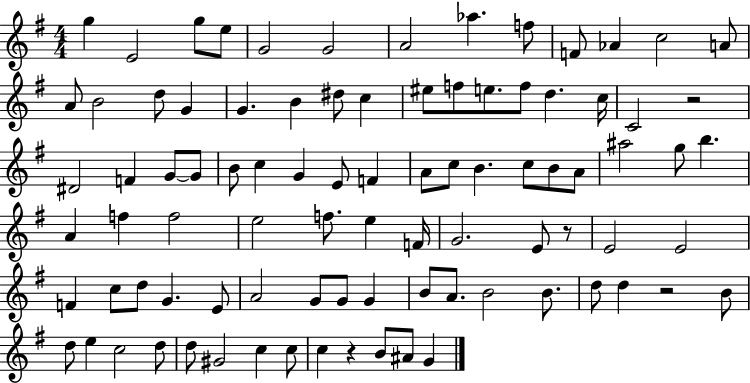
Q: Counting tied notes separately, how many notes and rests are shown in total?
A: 89